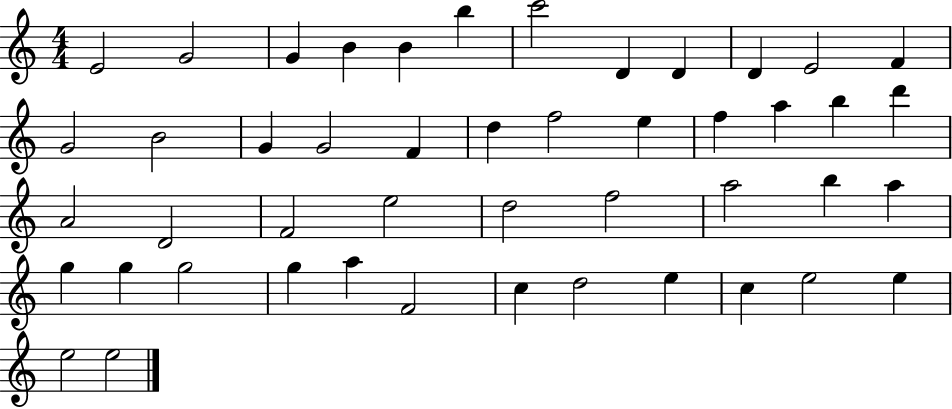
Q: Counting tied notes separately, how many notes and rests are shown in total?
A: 47